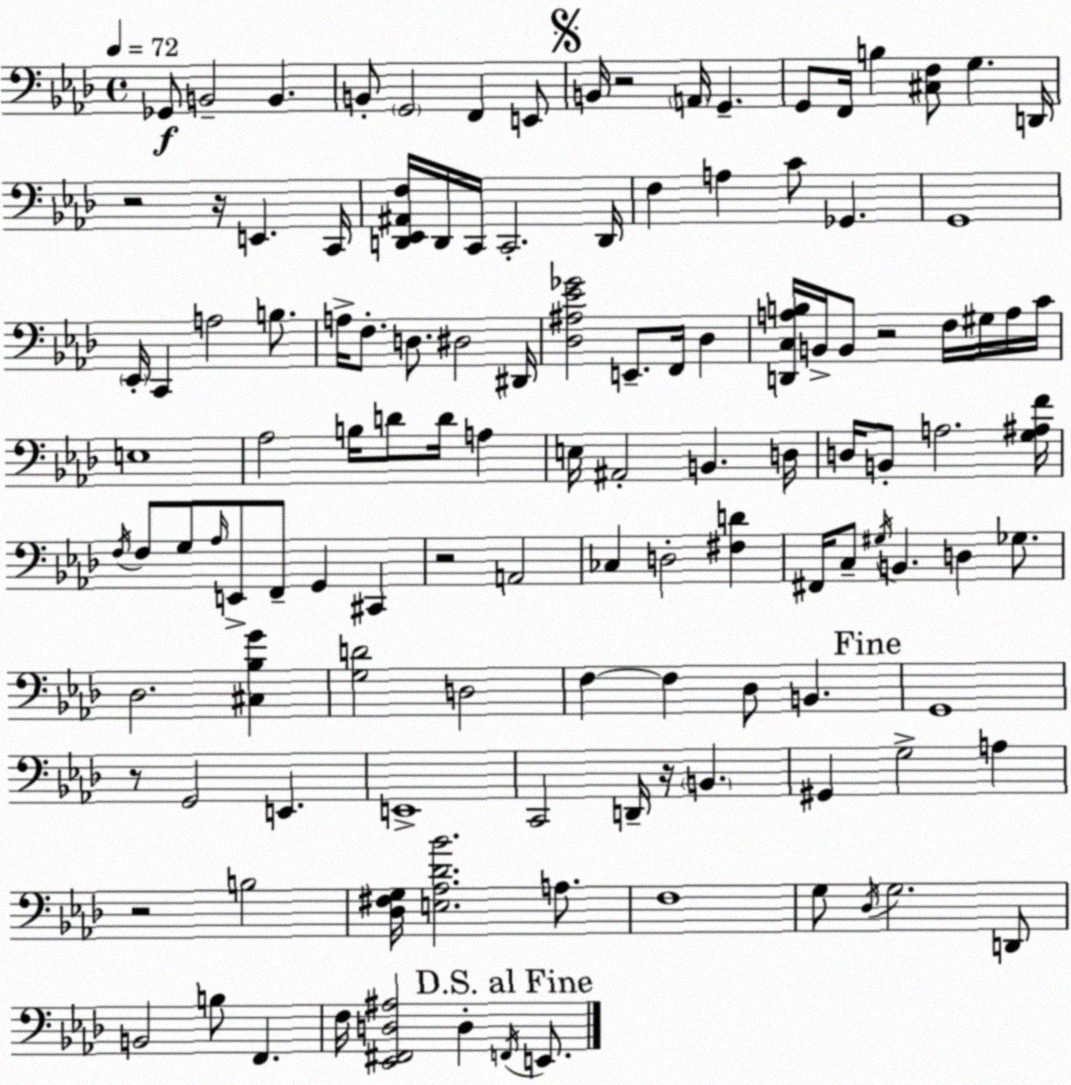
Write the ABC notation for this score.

X:1
T:
M:C
L:1/8
Q:1/4=72
K:Fm clef=bass
!f!_G,, !tenuto!=B,,4 =B,,3 | .=B,, G,,4 F,,2 =E,, !segno!| =B,,/2 z4 =A,,/2 !tenuto!G,,3 | G,, F,,/2 =B,2 [^C,F,] G,3 =D,,/2 |
z4 z/2 =E,,3 C,,/2 | [=D,,E,,^A,,F,]/2 =D,,/2 C,,/2 .C,,6 =D,,/2 | F,2 =A,2 C _G,,3 | G,,8 |
.E,,/2 C,,2 =A,4 =B,3/2 | !accent!=A,/2 .F,3/2 =D,3/2 ^D,4 ^D,,/2 | [D,^A,E_G]4 !tenuto!=E,,3/2 F,,/2 D,2 | [=D,,C,=A,=B,]/2 !accent!=B,,/2 =B,, z4 F,/2 ^G,/2 =A,/2 C/2 |
=E,8 | A,4 =B,/2 =D =D/2 =A,2 | =E,/2 .^A,,4 =B,,3 =D,/2 | =D,/2 .=B,, =A,6 [G,^A,F]/2 |
{/F,/2} F, G, {A,/2} !accent!=E,, !tenuto!F,, G,,2 ^C,,2 | z4 =A,,4 | _C,2 .=D,4 [^F,=D]2 | ^F,,/2 !tenuto!C, {/^G,/2} =B,,3 =D,2 _G,3/2 |
D,6 [^C,B,G]2 | [G,=D]4 =D,4 | F,2- F,2 D, =B,,3 "^Fine"| G,,8 |
z G,,4 =E,,3 | !accent!=E,,8 | C,,4 !tenuto!=D,,/2 z/2 =B,,3 | ^G,,2 !accent!=G,4 =A,2 |
z4 =B,4 | [D,^F,G,]/2 [=E,A,DB]6 =A,3/2 | F,8 | G, {/D,/2} G,6 =D,, |
=B,,4 =B, F,,3 | F,/2 [E,,^F,,=D,^A,]4 .=D,2 {/=F,,/2} =E,,3/2 "^D.S. al Fine"|]